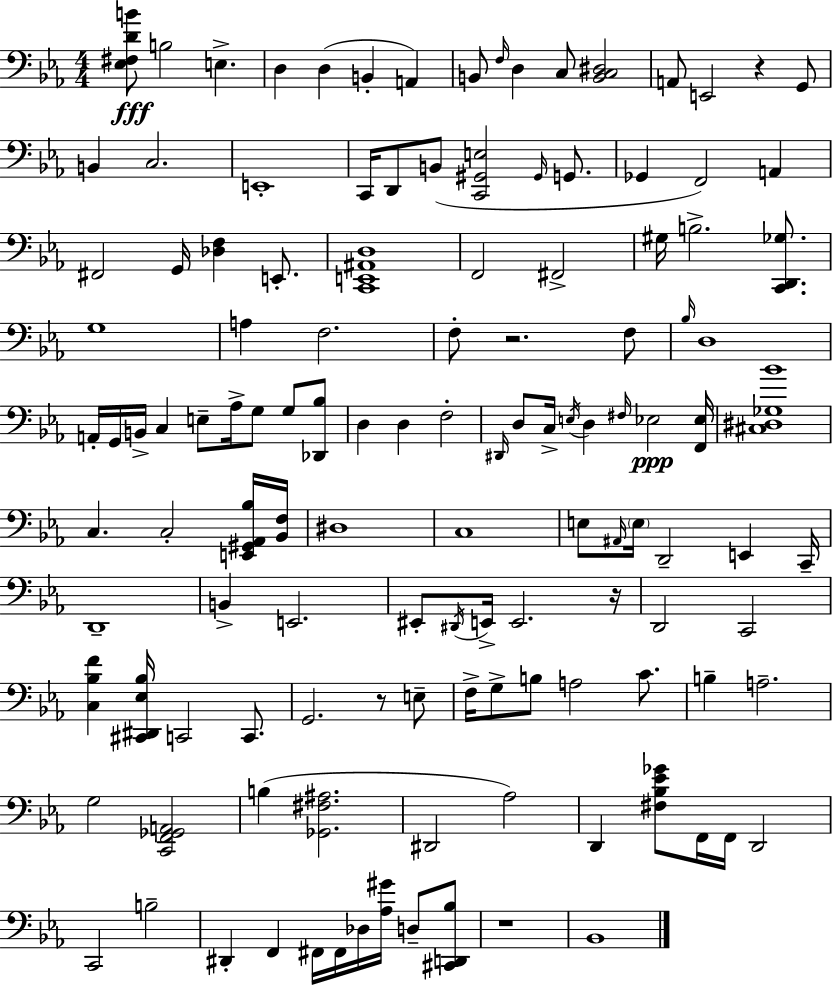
[Eb3,F#3,D4,B4]/e B3/h E3/q. D3/q D3/q B2/q A2/q B2/e {F3/s} D3/q C3/e [B2,C3,D#3]/h A2/e E2/h R/q G2/e B2/q C3/h. E2/w C2/s D2/e B2/e [C2,G#2,E3]/h {G#2/s} G2/e. Gb2/q F2/h A2/q F#2/h G2/s [Db3,F3]/q E2/e. [C2,E2,A#2,D3]/w F2/h F#2/h G#3/s B3/h. [C2,D2,Gb3]/e. G3/w A3/q F3/h. F3/e R/h. F3/e {Bb3/s} D3/w A2/s G2/s B2/s C3/q E3/e Ab3/s G3/e G3/e [Db2,Bb3]/e D3/q D3/q F3/h {D#2/s} D3/e C3/s {E3/s} D3/q {F#3/s} Eb3/h [F2,Eb3]/s [C#3,D#3,Gb3,Bb4]/w C3/q. C3/h [E2,G#2,Ab2,Bb3]/s [Bb2,F3]/s D#3/w C3/w E3/e {A#2/s} E3/s D2/h E2/q C2/s D2/w B2/q E2/h. E#2/e {D#2/s} E2/s E2/h. R/s D2/h C2/h [C3,Bb3,F4]/q [C#2,D#2,Eb3,Bb3]/s C2/h C2/e. G2/h. R/e E3/e F3/s G3/e B3/e A3/h C4/e. B3/q A3/h. G3/h [C2,F2,Gb2,A2]/h B3/q [Gb2,F#3,A#3]/h. D#2/h Ab3/h D2/q [F#3,Bb3,Eb4,Gb4]/e F2/s F2/s D2/h C2/h B3/h D#2/q F2/q F#2/s F#2/s Db3/s [Ab3,G#4]/s D3/e [C#2,D2,Bb3]/e R/w Bb2/w